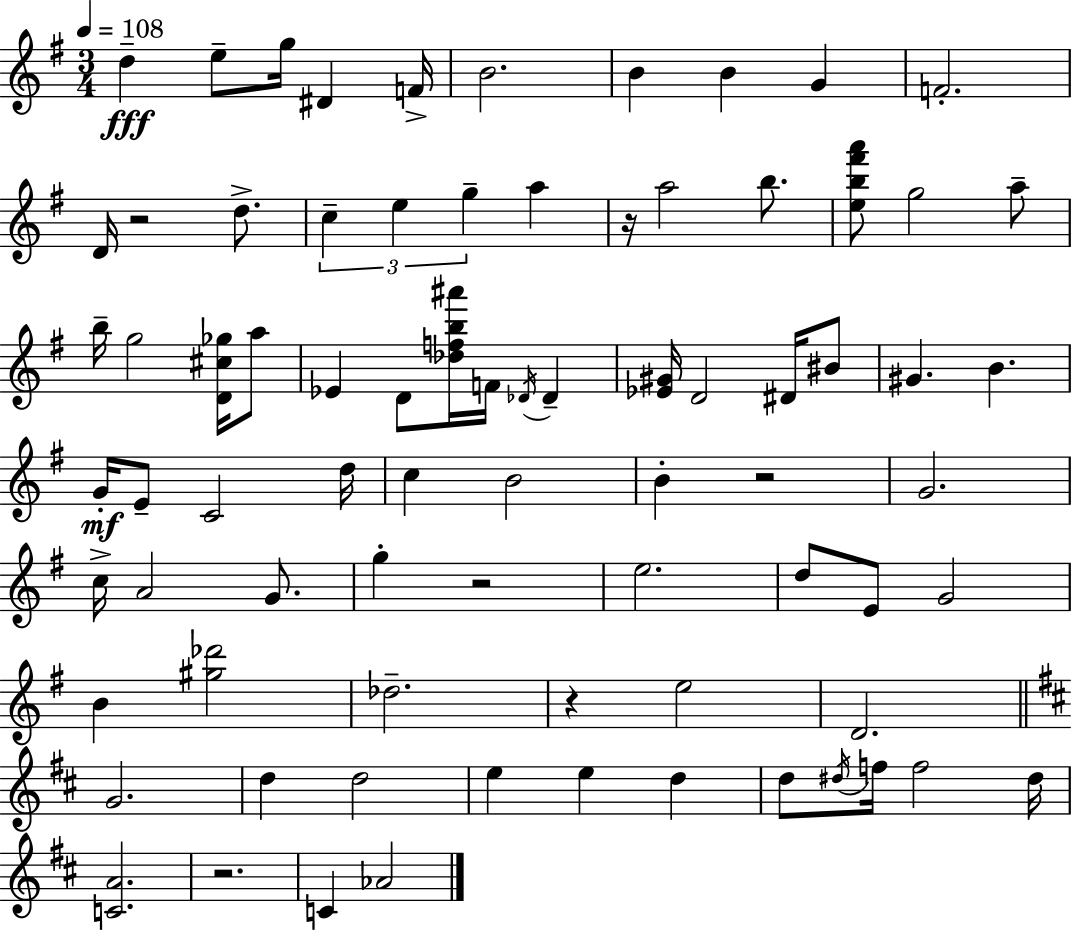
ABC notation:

X:1
T:
M:3/4
L:1/8
Q:1/4=108
K:Em
!fff!!tenuto!d2 !tenuto!e g/2 ^D2 !accent!=F/2 | B6 | B2 B2 G2 | .=F6 |
D/2 z4 !accent!d3/2 | (3!tenuto!c2 e2 !tenuto!g2 a2 | z/2 a4 b3/2 | [ebf'a'] g4 !tenuto!a |
!tenuto!b/2 g4 [D^c_g]/2 a | _E2 D [_d=fb^a']/2 =F/2 {/_D/2} !tenuto!_D2 | [_E^G]/2 D4 ^D/2 ^B | ^G3 B3 |
!mf!.G/2 !tenuto!E C4 d/2 | c2 B4 | .B2 z4 | G6 |
!accent!c/2 A4 G3/2 | .g2 z4 | e6 | d E G4 |
B2 [^g_d']4 | !tenuto!_d6 | z2 e4 | D6 ||
K:D
G6 | d2 d4 | e2 e2 d2 | d {/^d/2} =f/2 =f4 ^d/2 |
[=CA]6 | z6 | =C2 _A4 |]